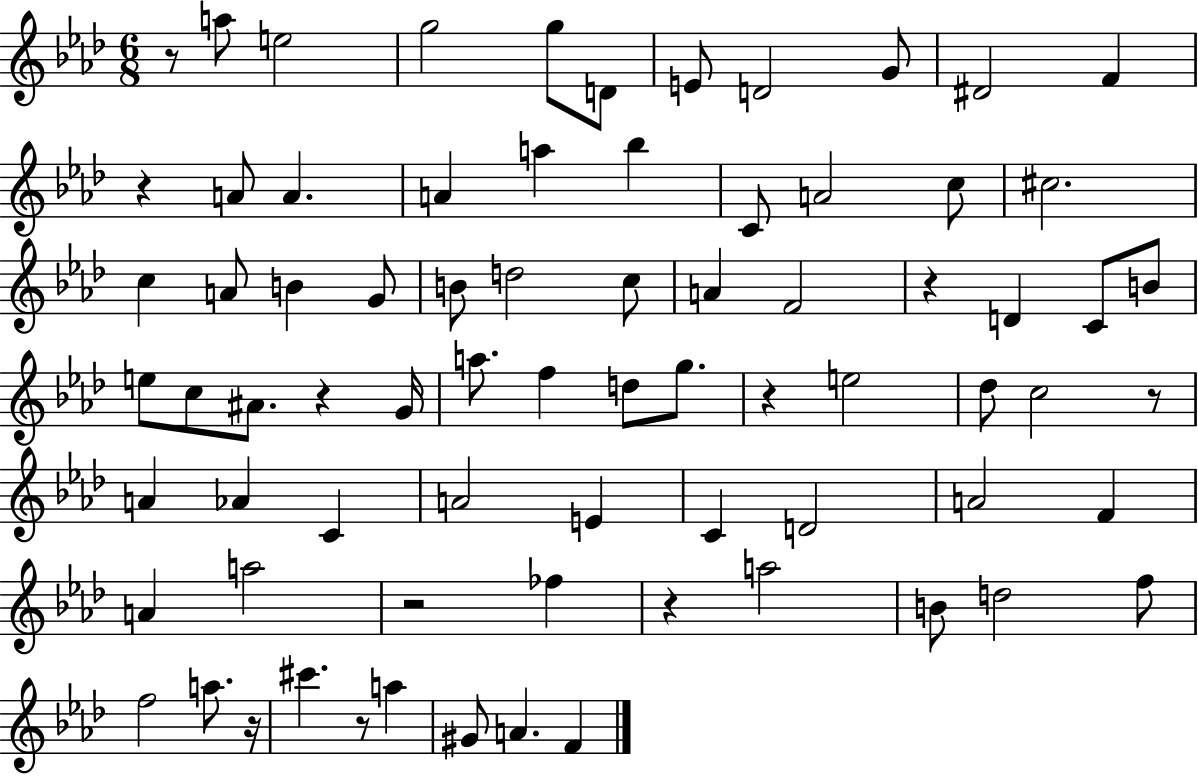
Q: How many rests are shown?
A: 10